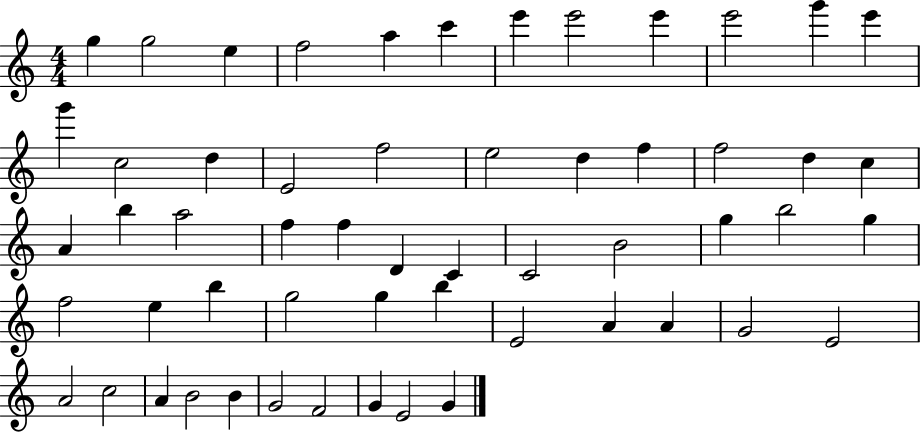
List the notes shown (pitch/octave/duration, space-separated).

G5/q G5/h E5/q F5/h A5/q C6/q E6/q E6/h E6/q E6/h G6/q E6/q G6/q C5/h D5/q E4/h F5/h E5/h D5/q F5/q F5/h D5/q C5/q A4/q B5/q A5/h F5/q F5/q D4/q C4/q C4/h B4/h G5/q B5/h G5/q F5/h E5/q B5/q G5/h G5/q B5/q E4/h A4/q A4/q G4/h E4/h A4/h C5/h A4/q B4/h B4/q G4/h F4/h G4/q E4/h G4/q